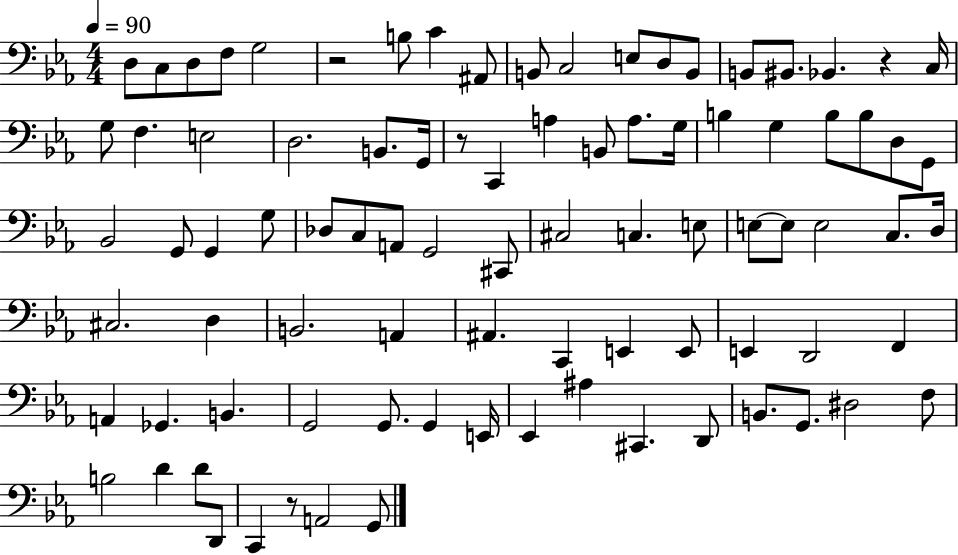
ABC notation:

X:1
T:
M:4/4
L:1/8
Q:1/4=90
K:Eb clef=bass
D, C, D, F, G,4 | z4 =B, C2 ^A,, | =B,, C,4 =E, D, =B,, | =B,, ^B,,3/2 _B,,3 z2 C,/2 |
G, F,3 =E,4 | D,6 =B,,3/2 G,,/2 | z C,,2 =A,2 =B,, =A,3/2 G,/2 | =B,2 G,2 =B, =B, D, G,, |
B,,4 G,, G,,2 G, | _D, C, =A,, G,,4 ^C,, | ^C,4 =C,3 =E, | =E,- =E, =E,4 C,3/2 D,/2 |
^C,6 D,2 | =B,,6 =A,,2 | ^A,,3 C,,2 =E,,2 =E,, | =E,,2 D,,4 F,,2 |
=A,,2 _G,,3 =B,,3 | G,,4 G,,3/2 G,,2 =E,,/2 | E,,2 ^A,2 ^C,,3 D,, | =B,,3/2 G,,3/2 ^D,4 F, |
=B,4 D2 D D,, | C,,2 z =A,,4 G,, |]